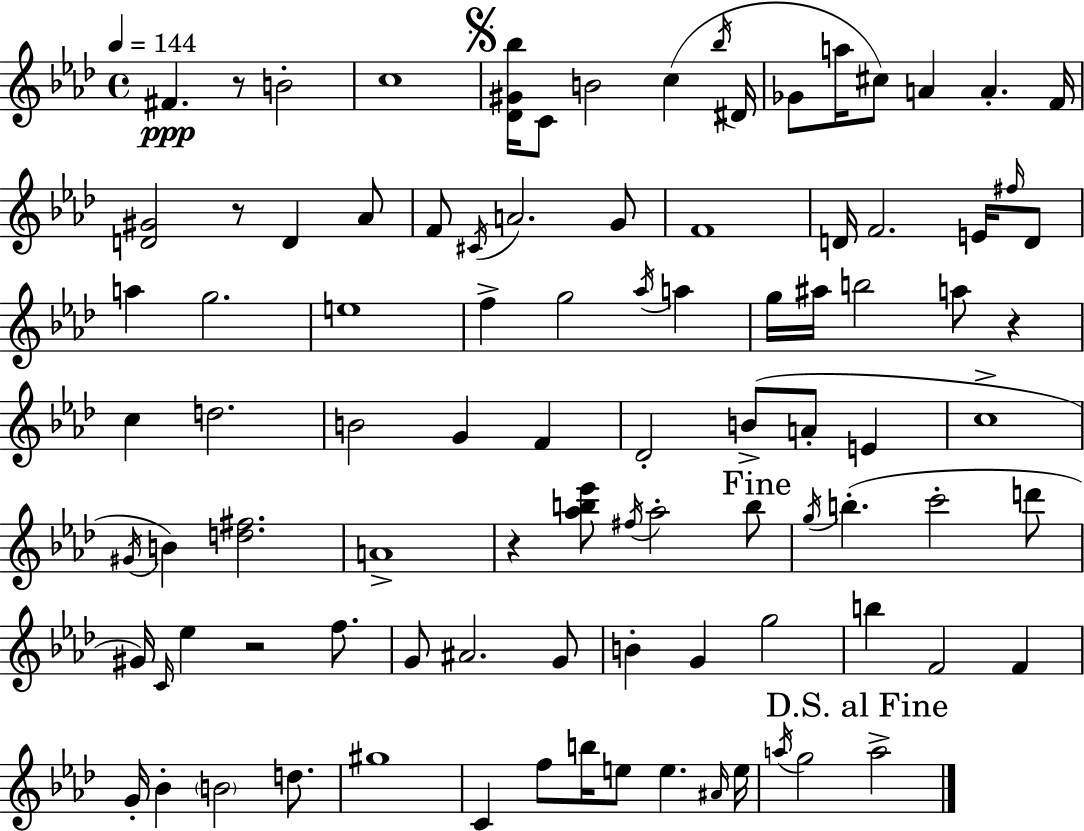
{
  \clef treble
  \time 4/4
  \defaultTimeSignature
  \key f \minor
  \tempo 4 = 144
  fis'4.\ppp r8 b'2-. | c''1 | \mark \markup { \musicglyph "scripts.segno" } <des' gis' bes''>16 c'8 b'2 c''4( \acciaccatura { bes''16 } dis'16 | ges'8 a''16 cis''8) a'4 a'4.-. f'16 | \break <d' gis'>2 r8 d'4 aes'8 | f'8 \acciaccatura { cis'16 } a'2. g'8 | f'1 | d'16 f'2. e'16 \grace { fis''16 } d'8 | \break a''4 g''2. | e''1 | f''4-> g''2 \acciaccatura { aes''16 } a''4 | g''16 ais''16 b''2 a''8 r4 | \break c''4 d''2. | b'2 g'4 f'4 | des'2-. b'8->( a'8-. e'4 | c''1-> | \break \acciaccatura { gis'16 } b'4) <d'' fis''>2. | a'1-> | r4 <aes'' b'' ees'''>8 \acciaccatura { fis''16 } aes''2-. b''8 | \once \override Score.RehearsalMark.break-visibility = #begin-of-line-invisible \once \override Score.RehearsalMark.self-alignment-X = #RIGHT \mark "Fine" \acciaccatura { g''16 } b''4.-.( c'''2-. d'''8 | \break gis'16) \grace { c'16 } ees''4 r2 f''8. | g'8 ais'2. g'8 | b'4-. g'4 g''2 | b''4 f'2 f'4 | \break g'16-. bes'4-. \parenthesize b'2 d''8. | gis''1 | c'4 f''8 b''16 e''8 e''4. \grace { ais'16 } e''16 | \acciaccatura { a''16 } g''2 a''2-> | \break \once \override Score.RehearsalMark.break-visibility = #begin-of-line-invisible \once \override Score.RehearsalMark.self-alignment-X = #RIGHT \mark "D.S. al Fine" \bar "|."
}